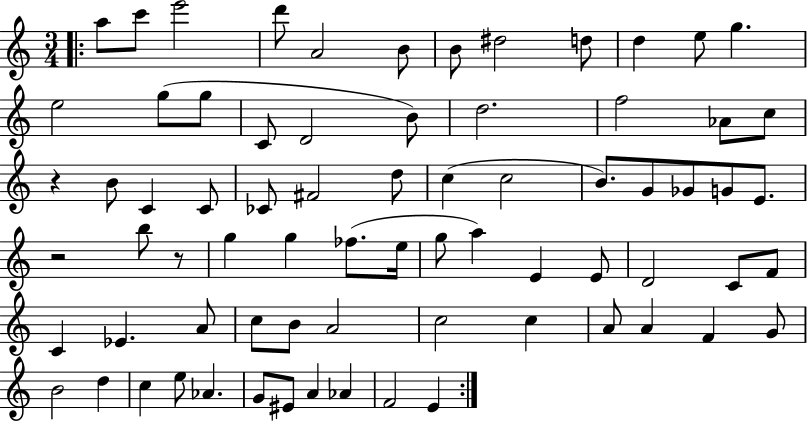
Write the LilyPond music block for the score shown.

{
  \clef treble
  \numericTimeSignature
  \time 3/4
  \key c \major
  \repeat volta 2 { \bar ".|:" a''8 c'''8 e'''2 | d'''8 a'2 b'8 | b'8 dis''2 d''8 | d''4 e''8 g''4. | \break e''2 g''8( g''8 | c'8 d'2 b'8) | d''2. | f''2 aes'8 c''8 | \break r4 b'8 c'4 c'8 | ces'8 fis'2 d''8 | c''4( c''2 | b'8.) g'8 ges'8 g'8 e'8. | \break r2 b''8 r8 | g''4 g''4 fes''8.( e''16 | g''8 a''4) e'4 e'8 | d'2 c'8 f'8 | \break c'4 ees'4. a'8 | c''8 b'8 a'2 | c''2 c''4 | a'8 a'4 f'4 g'8 | \break b'2 d''4 | c''4 e''8 aes'4. | g'8 eis'8 a'4 aes'4 | f'2 e'4 | \break }
}